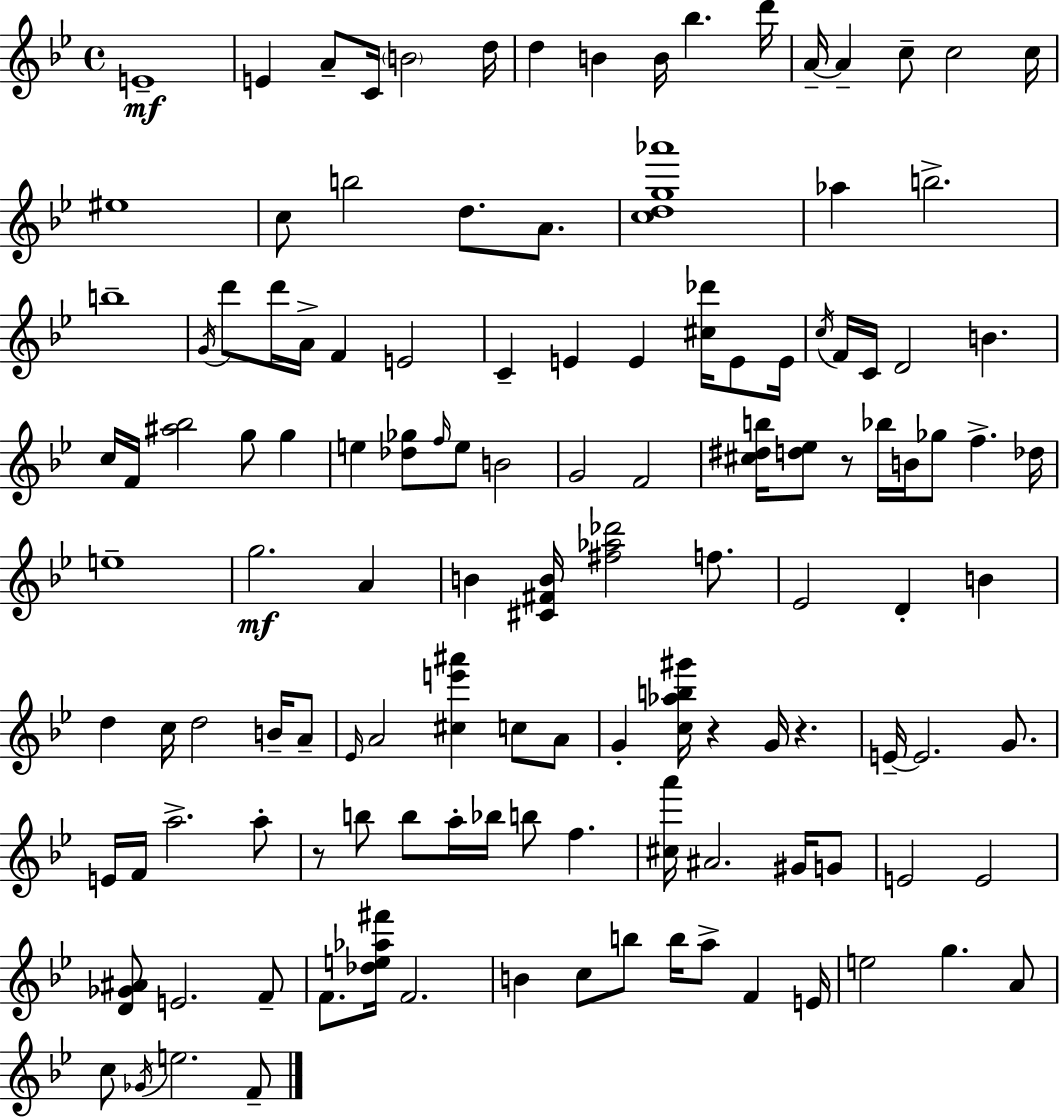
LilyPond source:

{
  \clef treble
  \time 4/4
  \defaultTimeSignature
  \key g \minor
  e'1--\mf | e'4 a'8-- c'16 \parenthesize b'2 d''16 | d''4 b'4 b'16 bes''4. d'''16 | a'16--~ a'4-- c''8-- c''2 c''16 | \break eis''1 | c''8 b''2 d''8. a'8. | <c'' d'' g'' aes'''>1 | aes''4 b''2.-> | \break b''1-- | \acciaccatura { g'16 } d'''8 d'''16 a'16-> f'4 e'2 | c'4-- e'4 e'4 <cis'' des'''>16 e'8 e'16 | \acciaccatura { c''16 } f'16 c'16 d'2 b'4. | \break c''16 f'16 <ais'' bes''>2 g''8 g''4 | e''4 <des'' ges''>8 \grace { f''16 } e''8 b'2 | g'2 f'2 | <cis'' dis'' b''>16 <d'' ees''>8 r8 bes''16 b'16 ges''8 f''4.-> des''16 | \break e''1-- | g''2.\mf a'4 | b'4 <cis' fis' b'>16 <fis'' aes'' des'''>2 f''8. | ees'2 d'4-. b'4 | \break d''4 c''16 d''2 b'16-- a'8-- | \grace { ees'16 } a'2 <cis'' e''' ais'''>4 c''8 a'8 | g'4-. <c'' aes'' b'' gis'''>16 r4 g'16 r4. | e'16--~ e'2. g'8. | \break e'16 f'16 a''2.-> a''8-. | r8 b''8 b''8 a''16-. bes''16 b''8 f''4. | <cis'' a'''>16 ais'2. gis'16 g'8 | e'2 e'2 | \break <d' ges' ais'>8 e'2. f'8-- | f'8. <des'' e'' aes'' fis'''>16 f'2. | b'4 c''8 b''8 b''16 a''8-> f'4 e'16 | e''2 g''4. a'8 | \break c''8 \acciaccatura { ges'16 } e''2. f'8-- | \bar "|."
}